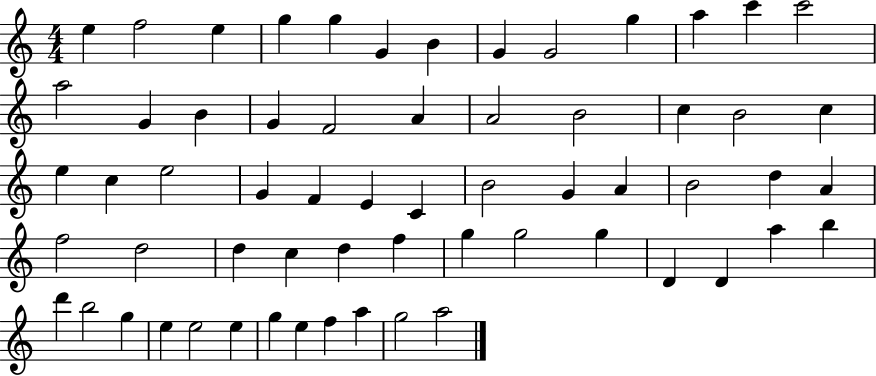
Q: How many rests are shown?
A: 0